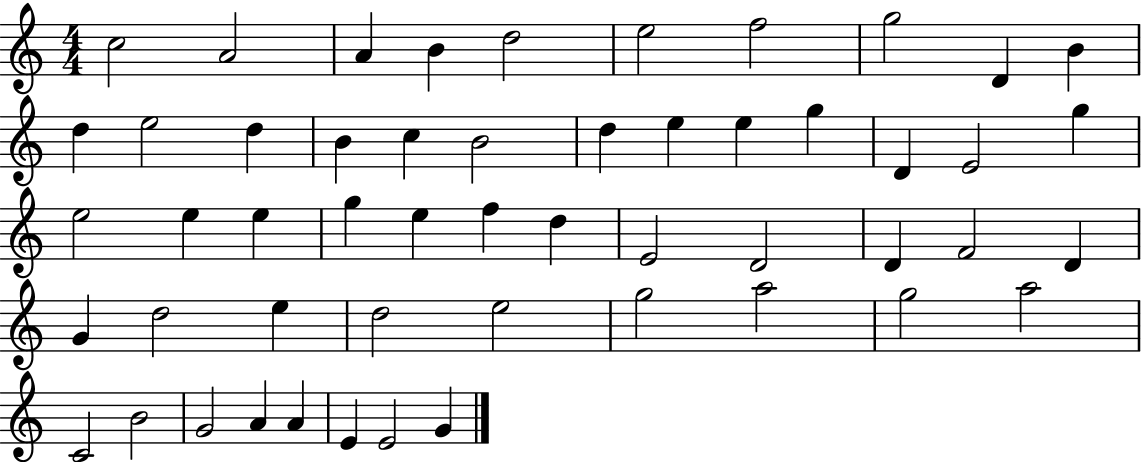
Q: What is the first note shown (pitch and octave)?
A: C5